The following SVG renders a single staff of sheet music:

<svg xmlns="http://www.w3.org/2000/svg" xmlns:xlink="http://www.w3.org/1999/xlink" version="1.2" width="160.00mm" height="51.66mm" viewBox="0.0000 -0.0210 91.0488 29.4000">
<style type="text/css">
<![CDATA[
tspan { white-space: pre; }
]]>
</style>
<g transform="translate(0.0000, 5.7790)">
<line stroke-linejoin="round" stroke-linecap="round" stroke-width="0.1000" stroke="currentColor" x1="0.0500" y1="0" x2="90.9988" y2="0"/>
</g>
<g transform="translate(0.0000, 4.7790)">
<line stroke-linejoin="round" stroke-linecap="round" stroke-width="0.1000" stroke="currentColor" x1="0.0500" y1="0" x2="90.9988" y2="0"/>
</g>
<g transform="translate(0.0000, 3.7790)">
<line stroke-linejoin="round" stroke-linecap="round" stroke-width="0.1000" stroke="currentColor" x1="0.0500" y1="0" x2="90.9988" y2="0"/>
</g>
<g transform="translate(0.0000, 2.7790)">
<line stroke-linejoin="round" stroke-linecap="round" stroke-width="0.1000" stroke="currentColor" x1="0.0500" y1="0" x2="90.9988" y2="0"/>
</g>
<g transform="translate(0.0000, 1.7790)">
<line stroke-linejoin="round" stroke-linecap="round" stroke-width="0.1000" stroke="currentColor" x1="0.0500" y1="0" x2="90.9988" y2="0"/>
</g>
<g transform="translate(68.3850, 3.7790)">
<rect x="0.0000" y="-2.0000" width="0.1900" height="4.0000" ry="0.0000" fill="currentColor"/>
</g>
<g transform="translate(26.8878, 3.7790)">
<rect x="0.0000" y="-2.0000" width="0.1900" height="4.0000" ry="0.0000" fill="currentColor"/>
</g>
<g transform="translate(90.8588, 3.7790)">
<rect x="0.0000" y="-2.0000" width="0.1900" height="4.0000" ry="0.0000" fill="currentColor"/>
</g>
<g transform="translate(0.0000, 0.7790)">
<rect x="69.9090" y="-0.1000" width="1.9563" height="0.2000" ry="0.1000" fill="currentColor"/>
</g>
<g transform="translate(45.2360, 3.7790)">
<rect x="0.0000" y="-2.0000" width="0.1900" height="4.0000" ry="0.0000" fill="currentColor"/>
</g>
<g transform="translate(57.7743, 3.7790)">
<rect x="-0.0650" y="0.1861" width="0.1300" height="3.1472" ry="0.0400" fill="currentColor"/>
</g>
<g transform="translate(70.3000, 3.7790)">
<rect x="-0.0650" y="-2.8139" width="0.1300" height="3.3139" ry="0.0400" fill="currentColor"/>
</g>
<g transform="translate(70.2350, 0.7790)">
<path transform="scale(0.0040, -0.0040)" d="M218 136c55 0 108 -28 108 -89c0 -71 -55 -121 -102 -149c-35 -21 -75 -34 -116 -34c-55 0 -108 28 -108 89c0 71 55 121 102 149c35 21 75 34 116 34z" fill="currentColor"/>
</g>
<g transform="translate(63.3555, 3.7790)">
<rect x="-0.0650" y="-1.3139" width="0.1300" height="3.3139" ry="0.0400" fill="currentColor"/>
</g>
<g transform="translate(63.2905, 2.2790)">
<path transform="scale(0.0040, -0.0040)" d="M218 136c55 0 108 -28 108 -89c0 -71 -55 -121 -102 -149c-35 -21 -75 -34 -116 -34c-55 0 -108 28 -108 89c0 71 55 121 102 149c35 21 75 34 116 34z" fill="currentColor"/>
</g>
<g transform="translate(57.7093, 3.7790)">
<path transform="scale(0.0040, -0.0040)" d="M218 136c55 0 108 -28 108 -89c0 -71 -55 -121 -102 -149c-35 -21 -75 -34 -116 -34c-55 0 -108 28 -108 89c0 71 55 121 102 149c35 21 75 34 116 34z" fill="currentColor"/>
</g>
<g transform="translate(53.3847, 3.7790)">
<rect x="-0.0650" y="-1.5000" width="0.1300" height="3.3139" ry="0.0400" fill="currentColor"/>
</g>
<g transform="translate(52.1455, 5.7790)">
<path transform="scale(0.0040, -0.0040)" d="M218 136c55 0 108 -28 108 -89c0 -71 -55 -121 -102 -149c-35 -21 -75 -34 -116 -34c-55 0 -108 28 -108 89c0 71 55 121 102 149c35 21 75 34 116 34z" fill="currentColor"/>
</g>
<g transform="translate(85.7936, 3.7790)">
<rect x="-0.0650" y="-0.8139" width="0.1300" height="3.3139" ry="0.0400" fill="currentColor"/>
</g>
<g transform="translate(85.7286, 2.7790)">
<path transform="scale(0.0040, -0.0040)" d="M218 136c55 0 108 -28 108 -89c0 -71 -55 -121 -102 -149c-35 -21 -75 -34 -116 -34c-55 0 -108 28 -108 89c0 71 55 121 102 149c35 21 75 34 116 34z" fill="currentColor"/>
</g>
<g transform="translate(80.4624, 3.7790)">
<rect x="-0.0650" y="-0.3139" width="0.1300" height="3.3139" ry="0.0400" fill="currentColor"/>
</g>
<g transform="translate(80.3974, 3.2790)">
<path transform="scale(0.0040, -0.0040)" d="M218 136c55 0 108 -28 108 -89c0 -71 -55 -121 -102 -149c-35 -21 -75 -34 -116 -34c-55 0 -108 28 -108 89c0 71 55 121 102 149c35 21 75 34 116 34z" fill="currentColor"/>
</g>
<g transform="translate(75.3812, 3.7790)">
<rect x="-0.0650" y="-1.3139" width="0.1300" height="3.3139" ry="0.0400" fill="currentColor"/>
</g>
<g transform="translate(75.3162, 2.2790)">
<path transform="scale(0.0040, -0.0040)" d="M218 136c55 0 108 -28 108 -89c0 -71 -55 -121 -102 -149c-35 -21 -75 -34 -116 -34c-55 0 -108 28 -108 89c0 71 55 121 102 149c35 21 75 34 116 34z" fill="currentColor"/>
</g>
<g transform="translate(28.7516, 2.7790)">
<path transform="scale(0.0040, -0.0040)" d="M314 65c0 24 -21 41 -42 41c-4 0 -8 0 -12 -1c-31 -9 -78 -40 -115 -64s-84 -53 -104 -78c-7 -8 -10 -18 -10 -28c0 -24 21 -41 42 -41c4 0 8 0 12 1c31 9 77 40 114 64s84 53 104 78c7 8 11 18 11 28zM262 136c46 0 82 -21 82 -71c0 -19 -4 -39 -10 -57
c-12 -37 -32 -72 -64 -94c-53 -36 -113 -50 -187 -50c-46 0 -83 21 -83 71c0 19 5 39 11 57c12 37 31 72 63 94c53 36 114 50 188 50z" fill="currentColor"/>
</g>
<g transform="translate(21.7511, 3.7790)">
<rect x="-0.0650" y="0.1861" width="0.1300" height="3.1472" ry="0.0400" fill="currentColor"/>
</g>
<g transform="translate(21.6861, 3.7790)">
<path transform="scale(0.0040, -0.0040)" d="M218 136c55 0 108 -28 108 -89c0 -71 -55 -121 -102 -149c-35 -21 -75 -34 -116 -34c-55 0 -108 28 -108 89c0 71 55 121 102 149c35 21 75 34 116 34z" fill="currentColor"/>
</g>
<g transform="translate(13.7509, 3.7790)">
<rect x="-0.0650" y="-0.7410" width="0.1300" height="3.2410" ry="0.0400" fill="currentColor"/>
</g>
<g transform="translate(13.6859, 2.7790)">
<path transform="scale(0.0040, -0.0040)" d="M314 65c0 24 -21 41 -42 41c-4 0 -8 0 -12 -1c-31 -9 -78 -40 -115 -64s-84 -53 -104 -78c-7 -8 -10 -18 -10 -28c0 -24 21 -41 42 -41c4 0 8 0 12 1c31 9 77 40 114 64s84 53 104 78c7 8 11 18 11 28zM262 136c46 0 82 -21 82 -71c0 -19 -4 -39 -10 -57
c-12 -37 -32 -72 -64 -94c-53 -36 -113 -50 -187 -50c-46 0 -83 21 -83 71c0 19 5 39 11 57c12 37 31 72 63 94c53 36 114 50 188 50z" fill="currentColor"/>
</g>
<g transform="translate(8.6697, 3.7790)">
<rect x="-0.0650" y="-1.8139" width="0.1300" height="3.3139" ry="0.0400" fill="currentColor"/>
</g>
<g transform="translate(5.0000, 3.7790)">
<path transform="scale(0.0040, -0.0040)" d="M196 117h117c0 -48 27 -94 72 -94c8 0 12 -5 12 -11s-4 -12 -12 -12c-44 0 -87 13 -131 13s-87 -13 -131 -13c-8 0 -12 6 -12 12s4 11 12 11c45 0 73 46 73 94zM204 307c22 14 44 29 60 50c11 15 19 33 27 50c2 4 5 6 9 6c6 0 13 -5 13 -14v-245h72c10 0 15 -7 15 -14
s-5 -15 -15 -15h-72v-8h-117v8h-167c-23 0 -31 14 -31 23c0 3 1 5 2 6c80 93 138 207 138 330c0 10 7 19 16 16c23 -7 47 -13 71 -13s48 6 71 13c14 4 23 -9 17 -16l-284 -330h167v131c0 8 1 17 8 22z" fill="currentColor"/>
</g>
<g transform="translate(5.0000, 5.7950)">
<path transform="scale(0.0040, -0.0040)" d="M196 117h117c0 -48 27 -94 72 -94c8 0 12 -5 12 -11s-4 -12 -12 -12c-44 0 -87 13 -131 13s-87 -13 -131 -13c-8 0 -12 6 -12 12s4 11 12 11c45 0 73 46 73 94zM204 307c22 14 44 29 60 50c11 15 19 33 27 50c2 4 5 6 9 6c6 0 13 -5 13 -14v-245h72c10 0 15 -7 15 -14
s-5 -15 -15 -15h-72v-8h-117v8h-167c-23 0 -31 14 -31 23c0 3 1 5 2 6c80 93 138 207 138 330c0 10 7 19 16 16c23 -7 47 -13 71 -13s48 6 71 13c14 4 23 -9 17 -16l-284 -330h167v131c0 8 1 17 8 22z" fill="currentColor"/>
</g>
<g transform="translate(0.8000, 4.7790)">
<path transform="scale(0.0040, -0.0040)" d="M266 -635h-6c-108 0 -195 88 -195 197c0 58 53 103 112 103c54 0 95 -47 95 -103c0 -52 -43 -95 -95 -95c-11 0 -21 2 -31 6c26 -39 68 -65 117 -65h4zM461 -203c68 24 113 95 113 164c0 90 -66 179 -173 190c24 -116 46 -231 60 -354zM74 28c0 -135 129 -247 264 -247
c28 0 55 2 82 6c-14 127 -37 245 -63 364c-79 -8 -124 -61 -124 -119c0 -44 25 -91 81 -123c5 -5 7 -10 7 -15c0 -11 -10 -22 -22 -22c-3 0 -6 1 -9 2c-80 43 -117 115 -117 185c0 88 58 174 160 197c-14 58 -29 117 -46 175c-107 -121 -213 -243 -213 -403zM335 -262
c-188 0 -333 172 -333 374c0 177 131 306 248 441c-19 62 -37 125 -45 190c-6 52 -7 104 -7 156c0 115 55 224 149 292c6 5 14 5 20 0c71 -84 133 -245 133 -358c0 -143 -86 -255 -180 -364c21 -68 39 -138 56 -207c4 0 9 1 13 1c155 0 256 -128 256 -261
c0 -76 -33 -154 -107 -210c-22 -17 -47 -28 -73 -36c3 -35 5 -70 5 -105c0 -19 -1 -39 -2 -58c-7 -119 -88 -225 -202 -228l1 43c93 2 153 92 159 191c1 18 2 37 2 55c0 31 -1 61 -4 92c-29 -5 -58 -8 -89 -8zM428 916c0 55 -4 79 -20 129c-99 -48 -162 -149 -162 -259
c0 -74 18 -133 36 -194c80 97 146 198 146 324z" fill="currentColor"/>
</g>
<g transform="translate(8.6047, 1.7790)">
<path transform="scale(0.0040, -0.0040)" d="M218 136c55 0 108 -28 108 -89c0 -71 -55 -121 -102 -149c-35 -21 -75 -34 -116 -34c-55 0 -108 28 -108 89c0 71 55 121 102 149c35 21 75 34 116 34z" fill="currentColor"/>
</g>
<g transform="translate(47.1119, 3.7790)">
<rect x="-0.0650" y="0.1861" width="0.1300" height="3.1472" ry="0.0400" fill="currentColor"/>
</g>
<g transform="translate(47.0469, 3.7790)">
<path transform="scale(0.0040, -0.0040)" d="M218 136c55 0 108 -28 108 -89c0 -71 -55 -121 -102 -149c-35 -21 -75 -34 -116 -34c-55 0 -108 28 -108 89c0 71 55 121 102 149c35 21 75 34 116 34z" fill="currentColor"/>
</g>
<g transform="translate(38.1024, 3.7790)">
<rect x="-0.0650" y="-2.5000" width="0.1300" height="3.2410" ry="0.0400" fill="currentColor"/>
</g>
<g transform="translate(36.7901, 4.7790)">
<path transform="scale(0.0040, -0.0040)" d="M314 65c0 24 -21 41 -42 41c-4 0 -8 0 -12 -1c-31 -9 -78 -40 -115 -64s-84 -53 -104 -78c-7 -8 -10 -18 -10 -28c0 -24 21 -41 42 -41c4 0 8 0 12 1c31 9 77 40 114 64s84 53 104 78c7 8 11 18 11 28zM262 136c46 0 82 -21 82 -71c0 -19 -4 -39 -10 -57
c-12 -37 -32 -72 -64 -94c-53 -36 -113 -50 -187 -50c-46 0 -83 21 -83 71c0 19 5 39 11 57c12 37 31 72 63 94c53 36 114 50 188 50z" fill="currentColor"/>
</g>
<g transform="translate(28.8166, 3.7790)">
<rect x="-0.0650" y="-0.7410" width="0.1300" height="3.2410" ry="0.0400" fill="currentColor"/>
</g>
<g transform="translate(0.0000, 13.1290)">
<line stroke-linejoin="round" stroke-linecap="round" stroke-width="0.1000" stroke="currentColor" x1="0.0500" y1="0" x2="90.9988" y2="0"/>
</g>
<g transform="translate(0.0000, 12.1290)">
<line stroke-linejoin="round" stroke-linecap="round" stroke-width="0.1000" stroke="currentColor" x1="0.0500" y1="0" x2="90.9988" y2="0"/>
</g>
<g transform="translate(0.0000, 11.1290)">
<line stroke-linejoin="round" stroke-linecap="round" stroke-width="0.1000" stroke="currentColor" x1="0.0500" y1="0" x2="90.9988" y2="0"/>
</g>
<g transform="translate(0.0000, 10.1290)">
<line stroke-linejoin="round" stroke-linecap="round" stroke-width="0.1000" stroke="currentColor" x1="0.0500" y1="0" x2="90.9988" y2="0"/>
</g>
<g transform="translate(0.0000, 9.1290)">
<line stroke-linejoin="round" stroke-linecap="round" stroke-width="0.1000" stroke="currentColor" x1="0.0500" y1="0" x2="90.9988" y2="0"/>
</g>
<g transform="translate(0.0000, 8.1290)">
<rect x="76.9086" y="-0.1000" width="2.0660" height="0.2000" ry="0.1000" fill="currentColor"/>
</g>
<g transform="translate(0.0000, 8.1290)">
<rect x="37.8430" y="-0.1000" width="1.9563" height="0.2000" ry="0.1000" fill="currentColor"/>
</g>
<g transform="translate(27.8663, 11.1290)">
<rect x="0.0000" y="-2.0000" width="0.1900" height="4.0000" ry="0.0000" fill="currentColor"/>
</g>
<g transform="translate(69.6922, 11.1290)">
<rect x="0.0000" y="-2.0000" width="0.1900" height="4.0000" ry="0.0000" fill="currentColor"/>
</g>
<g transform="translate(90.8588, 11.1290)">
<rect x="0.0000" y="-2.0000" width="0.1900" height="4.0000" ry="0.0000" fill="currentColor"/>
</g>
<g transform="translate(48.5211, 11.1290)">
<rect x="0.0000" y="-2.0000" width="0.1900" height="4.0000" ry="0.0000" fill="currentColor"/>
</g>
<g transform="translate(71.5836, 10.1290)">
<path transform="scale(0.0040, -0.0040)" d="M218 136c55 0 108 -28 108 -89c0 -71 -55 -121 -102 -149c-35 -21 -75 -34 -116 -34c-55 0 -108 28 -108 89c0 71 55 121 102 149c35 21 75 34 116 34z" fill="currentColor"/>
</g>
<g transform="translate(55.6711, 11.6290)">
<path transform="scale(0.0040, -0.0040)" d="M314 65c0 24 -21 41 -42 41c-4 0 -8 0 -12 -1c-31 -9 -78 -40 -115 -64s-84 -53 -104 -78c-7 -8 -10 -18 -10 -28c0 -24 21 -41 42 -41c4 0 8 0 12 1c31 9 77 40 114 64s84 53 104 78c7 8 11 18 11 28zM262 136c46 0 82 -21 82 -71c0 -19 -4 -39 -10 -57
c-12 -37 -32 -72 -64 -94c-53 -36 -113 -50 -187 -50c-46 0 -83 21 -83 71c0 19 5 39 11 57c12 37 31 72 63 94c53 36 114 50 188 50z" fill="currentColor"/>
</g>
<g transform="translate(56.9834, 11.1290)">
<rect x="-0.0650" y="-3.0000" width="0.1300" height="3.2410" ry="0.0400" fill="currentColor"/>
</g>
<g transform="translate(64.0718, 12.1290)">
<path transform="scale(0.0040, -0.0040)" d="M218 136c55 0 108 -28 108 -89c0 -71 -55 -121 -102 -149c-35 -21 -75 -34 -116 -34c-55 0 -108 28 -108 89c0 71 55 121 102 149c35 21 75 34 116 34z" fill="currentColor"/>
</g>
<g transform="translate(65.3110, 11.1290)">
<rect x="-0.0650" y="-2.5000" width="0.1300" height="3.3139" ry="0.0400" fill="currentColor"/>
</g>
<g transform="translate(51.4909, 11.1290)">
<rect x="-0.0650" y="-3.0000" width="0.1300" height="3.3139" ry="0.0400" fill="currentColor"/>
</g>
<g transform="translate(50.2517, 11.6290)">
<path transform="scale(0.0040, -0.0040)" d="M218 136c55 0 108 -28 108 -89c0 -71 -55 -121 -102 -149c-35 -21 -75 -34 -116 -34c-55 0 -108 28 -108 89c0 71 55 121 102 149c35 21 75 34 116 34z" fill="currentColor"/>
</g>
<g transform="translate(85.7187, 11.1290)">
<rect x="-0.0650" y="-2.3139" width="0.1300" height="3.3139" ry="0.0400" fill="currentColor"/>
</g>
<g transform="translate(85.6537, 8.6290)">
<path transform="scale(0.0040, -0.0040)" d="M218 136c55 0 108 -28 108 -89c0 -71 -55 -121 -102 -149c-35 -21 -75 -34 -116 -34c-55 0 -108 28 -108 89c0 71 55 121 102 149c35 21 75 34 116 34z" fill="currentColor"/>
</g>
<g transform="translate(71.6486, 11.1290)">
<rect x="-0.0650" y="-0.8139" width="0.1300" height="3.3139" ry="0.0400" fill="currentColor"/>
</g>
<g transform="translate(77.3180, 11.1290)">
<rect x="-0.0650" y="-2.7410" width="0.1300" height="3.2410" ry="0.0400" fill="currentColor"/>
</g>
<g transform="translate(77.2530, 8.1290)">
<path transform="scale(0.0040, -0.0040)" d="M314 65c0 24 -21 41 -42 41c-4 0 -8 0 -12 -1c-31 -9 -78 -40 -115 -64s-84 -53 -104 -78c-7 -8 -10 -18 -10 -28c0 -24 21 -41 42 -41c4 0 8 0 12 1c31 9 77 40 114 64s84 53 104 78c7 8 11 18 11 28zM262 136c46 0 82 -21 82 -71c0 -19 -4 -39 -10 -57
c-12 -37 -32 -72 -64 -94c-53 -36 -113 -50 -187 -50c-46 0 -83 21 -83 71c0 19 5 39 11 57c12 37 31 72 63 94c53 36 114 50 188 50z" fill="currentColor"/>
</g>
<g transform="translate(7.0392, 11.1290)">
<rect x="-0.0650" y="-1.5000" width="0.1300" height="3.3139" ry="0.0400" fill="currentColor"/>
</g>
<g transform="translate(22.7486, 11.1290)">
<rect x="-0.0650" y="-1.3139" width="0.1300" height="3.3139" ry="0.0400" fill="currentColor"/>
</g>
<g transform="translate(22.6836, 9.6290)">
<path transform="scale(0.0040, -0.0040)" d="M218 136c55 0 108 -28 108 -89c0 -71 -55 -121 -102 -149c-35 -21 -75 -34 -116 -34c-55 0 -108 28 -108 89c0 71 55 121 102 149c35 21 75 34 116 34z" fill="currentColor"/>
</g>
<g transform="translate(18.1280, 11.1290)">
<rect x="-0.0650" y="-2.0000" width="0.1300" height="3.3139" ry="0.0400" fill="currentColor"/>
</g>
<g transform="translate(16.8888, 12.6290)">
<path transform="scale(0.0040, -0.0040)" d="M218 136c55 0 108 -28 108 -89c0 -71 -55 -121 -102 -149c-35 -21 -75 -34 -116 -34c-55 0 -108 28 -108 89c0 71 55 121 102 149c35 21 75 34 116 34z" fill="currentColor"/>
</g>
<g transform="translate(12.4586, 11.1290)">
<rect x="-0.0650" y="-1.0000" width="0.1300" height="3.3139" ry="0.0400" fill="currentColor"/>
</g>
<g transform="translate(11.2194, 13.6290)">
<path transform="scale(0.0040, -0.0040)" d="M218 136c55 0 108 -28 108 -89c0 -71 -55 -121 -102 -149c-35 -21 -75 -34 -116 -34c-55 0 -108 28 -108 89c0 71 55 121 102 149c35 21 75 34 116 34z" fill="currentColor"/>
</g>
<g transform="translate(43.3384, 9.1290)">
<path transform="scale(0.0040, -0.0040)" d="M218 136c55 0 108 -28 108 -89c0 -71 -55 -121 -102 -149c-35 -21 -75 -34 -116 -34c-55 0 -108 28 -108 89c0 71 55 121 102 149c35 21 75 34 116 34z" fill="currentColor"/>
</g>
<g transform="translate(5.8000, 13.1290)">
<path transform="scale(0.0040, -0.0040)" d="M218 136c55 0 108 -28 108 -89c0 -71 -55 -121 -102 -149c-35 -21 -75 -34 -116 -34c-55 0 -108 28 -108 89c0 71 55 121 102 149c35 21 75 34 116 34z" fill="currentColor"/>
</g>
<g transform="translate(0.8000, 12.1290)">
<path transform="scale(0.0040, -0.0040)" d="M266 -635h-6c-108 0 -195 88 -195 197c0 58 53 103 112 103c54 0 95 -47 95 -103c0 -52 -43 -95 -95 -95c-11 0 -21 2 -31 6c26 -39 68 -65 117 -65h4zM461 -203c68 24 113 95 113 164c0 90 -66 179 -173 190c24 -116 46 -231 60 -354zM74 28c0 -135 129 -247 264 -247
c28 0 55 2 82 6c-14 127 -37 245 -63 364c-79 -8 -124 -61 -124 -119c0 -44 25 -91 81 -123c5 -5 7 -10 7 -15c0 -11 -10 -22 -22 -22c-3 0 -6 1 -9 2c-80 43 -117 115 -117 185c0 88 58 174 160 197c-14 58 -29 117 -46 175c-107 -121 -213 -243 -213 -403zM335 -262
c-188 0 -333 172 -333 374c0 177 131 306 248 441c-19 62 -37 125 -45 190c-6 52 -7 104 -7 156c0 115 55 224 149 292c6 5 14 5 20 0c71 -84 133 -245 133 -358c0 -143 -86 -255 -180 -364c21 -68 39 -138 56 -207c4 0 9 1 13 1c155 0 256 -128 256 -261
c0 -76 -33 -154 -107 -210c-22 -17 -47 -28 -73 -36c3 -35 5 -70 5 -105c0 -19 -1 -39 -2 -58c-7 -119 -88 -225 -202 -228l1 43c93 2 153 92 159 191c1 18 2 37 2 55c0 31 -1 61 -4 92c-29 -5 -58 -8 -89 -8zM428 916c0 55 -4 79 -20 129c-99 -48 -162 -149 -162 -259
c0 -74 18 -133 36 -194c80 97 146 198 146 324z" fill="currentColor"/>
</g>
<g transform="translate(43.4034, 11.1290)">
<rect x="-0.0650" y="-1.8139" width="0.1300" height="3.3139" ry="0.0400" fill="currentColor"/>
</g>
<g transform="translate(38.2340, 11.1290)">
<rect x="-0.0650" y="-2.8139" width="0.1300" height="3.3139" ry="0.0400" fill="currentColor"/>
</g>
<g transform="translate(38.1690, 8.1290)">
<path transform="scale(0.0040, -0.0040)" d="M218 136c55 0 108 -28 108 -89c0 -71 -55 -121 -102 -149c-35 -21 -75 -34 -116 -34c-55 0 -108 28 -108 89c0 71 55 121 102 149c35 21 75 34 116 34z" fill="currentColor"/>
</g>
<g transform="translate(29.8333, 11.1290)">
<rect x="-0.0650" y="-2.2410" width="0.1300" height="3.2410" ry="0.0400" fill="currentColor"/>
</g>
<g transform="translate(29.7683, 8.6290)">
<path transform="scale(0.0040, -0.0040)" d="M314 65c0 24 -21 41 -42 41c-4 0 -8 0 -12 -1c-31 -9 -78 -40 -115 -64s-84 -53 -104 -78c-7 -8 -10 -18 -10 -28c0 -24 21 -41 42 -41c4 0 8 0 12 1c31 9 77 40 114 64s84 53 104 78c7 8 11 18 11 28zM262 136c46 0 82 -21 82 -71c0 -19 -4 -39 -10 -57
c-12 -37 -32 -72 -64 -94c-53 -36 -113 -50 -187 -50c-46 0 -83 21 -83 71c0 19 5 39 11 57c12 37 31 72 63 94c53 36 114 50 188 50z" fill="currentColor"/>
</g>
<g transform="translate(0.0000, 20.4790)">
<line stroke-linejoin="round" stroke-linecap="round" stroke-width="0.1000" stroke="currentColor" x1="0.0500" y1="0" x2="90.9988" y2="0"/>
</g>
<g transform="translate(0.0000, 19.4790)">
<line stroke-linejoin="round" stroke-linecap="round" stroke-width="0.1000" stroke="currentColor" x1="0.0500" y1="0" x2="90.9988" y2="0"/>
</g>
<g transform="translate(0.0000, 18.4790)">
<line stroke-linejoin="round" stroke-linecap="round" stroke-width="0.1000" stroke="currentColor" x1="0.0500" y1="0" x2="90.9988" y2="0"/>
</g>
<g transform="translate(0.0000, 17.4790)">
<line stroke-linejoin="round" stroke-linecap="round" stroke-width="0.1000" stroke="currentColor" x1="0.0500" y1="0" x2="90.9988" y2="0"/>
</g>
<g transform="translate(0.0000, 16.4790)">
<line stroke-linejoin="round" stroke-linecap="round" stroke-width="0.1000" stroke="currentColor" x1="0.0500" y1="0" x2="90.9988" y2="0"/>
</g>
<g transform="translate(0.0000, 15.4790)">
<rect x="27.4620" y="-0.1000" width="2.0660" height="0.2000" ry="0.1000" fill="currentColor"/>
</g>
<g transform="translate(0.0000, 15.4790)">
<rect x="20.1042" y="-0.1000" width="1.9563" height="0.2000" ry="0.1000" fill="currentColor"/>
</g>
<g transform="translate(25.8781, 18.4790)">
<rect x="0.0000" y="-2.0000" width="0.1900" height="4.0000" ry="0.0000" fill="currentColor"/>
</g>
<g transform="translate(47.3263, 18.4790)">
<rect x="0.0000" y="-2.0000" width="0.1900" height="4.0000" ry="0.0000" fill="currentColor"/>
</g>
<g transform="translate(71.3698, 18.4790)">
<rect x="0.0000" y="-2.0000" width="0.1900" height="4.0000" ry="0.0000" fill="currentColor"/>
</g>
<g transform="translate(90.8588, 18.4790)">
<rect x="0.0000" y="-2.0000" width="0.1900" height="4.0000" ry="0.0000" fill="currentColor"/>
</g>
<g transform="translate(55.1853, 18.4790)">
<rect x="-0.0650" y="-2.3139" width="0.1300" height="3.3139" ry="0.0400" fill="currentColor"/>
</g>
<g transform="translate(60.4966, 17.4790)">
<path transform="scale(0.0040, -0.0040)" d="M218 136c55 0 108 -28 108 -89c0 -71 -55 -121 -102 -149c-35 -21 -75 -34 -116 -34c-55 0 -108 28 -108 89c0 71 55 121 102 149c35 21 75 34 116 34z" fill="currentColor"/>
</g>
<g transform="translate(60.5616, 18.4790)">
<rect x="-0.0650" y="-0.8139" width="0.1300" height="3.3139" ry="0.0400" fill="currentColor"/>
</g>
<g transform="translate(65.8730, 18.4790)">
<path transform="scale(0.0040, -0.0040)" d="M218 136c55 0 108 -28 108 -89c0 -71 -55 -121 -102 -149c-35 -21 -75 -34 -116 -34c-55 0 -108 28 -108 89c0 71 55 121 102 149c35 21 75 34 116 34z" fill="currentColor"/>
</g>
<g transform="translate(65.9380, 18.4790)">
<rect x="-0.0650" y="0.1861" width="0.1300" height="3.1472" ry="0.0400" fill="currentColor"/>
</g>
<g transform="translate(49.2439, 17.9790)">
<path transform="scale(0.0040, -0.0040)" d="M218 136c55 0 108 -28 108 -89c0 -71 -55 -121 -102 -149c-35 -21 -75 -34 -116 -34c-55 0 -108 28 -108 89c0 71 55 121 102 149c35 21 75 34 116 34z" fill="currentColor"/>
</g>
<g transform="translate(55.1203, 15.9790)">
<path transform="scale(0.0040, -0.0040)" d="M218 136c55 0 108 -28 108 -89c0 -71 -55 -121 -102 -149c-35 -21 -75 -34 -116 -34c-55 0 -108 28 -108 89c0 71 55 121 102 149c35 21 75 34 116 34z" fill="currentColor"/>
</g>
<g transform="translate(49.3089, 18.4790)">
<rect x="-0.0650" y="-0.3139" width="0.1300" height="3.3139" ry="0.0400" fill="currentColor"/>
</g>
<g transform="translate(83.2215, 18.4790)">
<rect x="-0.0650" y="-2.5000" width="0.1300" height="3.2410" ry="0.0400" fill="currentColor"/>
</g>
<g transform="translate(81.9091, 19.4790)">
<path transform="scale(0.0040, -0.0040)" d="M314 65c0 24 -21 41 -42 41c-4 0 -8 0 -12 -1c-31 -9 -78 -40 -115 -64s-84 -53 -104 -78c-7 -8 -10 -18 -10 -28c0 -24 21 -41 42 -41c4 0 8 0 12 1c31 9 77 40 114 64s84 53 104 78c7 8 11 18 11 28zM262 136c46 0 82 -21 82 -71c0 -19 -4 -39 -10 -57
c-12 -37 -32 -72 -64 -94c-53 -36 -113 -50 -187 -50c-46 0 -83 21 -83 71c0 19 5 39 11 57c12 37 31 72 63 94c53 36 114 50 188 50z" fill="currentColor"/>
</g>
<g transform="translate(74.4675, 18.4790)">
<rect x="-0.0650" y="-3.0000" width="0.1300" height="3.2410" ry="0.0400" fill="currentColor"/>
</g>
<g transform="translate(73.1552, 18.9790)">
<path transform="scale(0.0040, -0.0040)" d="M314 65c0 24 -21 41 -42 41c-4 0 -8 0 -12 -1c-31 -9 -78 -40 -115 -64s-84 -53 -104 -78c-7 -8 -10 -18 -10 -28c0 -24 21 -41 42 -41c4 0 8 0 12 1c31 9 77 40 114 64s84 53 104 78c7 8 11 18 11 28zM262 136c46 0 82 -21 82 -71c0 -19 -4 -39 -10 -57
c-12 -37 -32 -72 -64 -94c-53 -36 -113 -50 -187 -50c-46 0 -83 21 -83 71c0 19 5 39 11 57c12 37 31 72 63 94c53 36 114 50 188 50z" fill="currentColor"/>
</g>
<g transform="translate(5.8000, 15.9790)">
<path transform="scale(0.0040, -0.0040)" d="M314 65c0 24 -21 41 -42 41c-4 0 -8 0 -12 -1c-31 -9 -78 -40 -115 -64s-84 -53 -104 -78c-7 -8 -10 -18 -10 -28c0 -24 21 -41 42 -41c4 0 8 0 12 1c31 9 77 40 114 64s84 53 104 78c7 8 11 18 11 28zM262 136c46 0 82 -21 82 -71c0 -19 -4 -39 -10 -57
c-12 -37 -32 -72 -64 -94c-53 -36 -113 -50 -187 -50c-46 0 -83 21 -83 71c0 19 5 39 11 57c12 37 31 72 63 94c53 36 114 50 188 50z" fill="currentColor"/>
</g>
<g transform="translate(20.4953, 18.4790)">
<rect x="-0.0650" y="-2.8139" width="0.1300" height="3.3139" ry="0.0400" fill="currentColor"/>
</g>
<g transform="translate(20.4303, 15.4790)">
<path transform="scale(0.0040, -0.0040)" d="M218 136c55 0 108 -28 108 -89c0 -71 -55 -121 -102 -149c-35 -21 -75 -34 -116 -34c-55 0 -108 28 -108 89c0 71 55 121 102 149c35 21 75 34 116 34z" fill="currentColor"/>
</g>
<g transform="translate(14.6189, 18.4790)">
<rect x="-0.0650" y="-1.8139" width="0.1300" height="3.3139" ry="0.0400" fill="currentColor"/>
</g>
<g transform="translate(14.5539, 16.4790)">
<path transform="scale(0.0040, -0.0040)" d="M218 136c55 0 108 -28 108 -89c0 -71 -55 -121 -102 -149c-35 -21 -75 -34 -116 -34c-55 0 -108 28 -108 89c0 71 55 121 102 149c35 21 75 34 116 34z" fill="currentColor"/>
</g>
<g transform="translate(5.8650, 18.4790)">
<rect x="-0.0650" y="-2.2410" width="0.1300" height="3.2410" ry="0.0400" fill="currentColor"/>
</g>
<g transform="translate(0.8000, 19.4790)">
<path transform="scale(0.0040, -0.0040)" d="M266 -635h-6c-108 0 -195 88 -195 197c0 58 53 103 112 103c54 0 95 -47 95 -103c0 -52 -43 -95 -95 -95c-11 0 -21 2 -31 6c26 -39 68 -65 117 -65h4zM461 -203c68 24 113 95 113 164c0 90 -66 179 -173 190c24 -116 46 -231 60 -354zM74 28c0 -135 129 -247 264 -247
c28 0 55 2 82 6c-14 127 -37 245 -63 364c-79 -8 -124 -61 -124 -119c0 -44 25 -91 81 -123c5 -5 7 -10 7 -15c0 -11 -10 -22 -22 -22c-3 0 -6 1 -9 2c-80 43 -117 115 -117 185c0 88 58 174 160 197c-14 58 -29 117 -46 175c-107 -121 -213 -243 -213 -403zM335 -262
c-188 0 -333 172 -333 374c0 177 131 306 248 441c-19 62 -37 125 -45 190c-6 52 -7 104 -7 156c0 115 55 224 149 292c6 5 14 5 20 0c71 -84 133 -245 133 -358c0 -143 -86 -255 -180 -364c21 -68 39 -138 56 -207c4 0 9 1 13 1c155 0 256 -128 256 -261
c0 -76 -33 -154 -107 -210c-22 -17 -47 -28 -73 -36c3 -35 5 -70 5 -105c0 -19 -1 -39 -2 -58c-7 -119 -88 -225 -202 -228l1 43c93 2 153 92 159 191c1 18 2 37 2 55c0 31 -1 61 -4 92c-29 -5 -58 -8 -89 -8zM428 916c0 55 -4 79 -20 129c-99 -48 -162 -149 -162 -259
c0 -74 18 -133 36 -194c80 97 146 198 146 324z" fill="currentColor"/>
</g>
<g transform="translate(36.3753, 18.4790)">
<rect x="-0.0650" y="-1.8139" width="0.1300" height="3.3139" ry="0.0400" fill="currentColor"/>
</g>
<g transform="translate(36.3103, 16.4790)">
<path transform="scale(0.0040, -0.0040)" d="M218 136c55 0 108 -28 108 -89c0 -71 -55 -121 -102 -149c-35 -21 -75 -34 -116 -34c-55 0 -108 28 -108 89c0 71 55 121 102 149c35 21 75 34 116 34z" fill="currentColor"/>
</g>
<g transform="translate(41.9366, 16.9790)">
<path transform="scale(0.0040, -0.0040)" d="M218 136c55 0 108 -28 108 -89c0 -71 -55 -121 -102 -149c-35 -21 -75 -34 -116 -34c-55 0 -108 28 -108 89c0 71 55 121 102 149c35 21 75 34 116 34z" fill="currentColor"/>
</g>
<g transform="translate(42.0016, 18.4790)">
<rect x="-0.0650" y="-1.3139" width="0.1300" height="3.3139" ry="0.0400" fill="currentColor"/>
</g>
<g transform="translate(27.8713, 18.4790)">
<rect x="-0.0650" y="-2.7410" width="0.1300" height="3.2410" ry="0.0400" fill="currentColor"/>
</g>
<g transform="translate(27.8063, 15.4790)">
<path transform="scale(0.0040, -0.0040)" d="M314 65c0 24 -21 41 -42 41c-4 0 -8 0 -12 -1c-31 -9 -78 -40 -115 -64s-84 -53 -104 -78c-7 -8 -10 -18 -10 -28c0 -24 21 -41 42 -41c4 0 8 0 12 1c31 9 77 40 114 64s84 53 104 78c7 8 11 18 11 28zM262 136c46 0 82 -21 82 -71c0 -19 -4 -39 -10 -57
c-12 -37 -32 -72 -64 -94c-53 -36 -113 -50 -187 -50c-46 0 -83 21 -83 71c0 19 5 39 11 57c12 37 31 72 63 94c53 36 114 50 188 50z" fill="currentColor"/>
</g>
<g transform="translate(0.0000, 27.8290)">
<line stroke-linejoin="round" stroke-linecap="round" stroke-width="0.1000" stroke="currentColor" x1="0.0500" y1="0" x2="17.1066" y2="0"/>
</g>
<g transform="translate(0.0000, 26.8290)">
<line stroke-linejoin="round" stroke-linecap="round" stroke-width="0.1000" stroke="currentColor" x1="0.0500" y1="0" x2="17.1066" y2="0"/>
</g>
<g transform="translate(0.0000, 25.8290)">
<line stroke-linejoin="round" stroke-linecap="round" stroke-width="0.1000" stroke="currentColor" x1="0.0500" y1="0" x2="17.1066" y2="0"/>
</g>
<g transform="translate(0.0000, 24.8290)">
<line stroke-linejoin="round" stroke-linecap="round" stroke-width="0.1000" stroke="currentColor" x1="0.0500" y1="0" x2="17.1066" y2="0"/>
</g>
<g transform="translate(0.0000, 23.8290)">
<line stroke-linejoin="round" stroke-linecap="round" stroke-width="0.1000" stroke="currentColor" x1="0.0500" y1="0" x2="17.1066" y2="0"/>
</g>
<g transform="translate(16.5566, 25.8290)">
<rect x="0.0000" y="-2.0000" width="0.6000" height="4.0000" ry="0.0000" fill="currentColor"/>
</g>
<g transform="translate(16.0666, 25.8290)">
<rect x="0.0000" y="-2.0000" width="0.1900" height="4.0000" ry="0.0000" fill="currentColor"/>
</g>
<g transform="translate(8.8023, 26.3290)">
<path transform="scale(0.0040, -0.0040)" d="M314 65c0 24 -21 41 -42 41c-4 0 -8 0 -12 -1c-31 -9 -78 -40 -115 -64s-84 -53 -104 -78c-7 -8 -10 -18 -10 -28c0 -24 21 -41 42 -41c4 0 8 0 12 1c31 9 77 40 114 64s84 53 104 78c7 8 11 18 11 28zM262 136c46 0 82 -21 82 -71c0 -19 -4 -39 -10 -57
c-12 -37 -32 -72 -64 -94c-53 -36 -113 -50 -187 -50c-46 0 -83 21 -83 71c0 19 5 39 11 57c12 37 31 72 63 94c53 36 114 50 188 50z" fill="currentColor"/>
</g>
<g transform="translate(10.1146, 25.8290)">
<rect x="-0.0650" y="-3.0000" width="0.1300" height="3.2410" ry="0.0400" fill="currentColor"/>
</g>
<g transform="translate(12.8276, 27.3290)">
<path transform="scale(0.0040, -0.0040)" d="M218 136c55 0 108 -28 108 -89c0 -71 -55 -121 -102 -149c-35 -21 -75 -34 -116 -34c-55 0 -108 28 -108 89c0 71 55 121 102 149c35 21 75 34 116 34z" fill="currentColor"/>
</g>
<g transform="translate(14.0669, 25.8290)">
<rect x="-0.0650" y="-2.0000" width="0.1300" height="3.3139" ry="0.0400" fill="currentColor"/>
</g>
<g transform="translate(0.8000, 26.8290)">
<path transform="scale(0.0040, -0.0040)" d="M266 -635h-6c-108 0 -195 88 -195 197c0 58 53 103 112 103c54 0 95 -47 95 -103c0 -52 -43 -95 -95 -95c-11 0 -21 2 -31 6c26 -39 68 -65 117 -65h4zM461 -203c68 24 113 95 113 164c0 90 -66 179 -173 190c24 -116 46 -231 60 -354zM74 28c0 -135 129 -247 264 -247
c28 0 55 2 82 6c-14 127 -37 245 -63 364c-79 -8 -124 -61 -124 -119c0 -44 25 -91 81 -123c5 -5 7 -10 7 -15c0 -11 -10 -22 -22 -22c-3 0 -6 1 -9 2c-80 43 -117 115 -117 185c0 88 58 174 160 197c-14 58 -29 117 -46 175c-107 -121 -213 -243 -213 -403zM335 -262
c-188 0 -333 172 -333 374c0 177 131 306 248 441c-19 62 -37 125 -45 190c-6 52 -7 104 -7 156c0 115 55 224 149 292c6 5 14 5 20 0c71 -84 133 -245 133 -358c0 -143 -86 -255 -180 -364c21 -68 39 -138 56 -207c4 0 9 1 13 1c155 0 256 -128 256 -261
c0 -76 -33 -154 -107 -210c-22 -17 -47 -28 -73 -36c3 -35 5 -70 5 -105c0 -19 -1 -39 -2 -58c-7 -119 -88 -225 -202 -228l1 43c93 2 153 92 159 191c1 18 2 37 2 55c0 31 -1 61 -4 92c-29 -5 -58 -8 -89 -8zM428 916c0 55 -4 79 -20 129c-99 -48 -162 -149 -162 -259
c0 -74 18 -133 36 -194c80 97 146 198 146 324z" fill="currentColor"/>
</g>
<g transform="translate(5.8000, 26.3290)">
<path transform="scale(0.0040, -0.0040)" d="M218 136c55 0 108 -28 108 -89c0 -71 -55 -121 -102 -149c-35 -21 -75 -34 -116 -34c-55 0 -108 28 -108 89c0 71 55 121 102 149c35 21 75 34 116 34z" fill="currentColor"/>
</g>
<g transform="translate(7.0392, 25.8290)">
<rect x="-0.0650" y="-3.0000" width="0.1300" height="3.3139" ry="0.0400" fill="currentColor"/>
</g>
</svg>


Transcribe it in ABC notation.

X:1
T:
M:4/4
L:1/8
K:C
f2 d4 B2 | d4 G4 | B2 E2 B2 e2 | a2 e2 c2 d2 |
E2 D2 F2 e2 | g4 a2 f2 | A2 A4 G2 | d2 a4 g2 |
g4 f2 a2 | a4 f2 e2 | c2 g2 d2 B2 | A4 G4 |
A2 A4 F2 |]